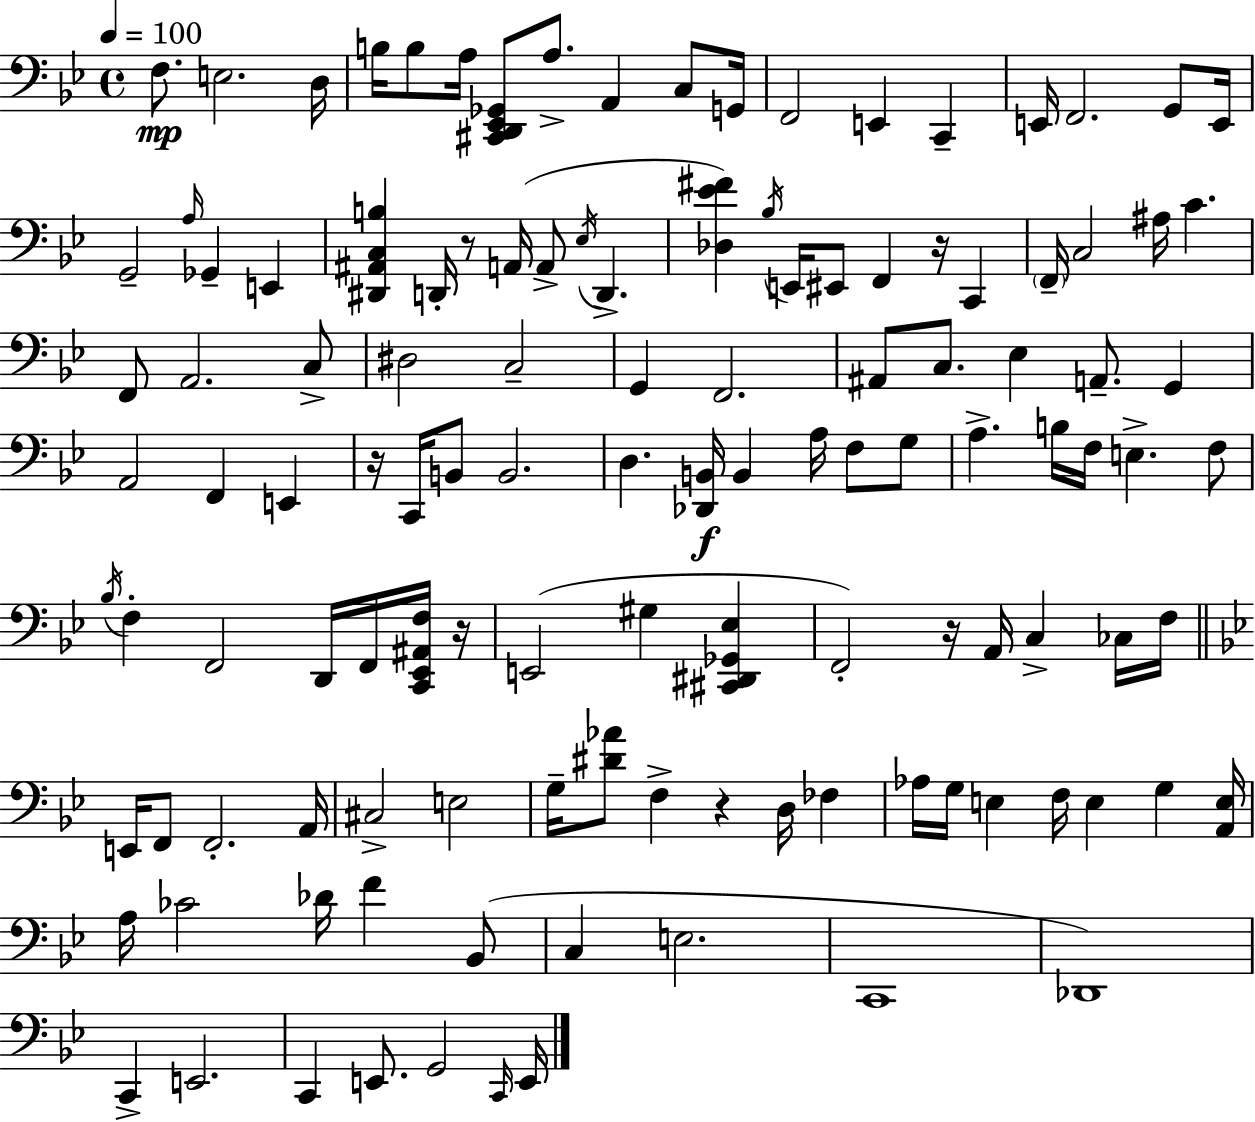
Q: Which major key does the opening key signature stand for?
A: Bb major